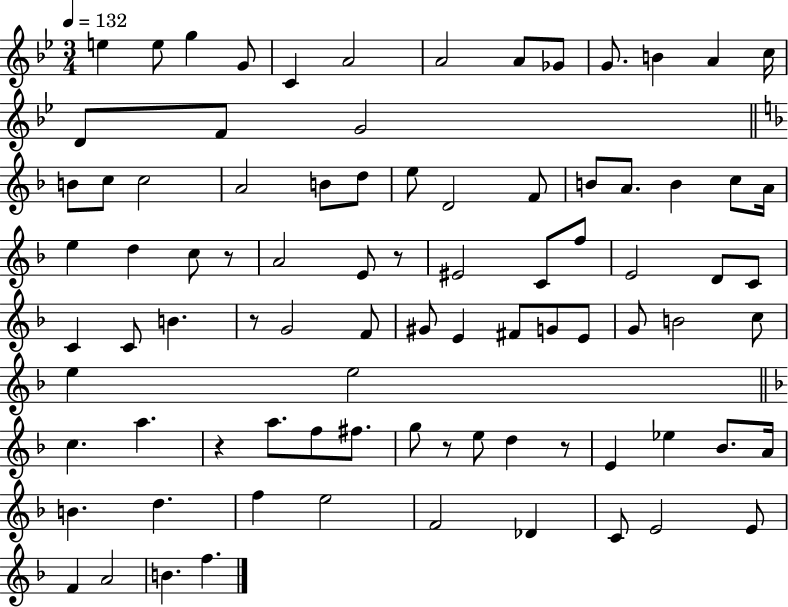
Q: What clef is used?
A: treble